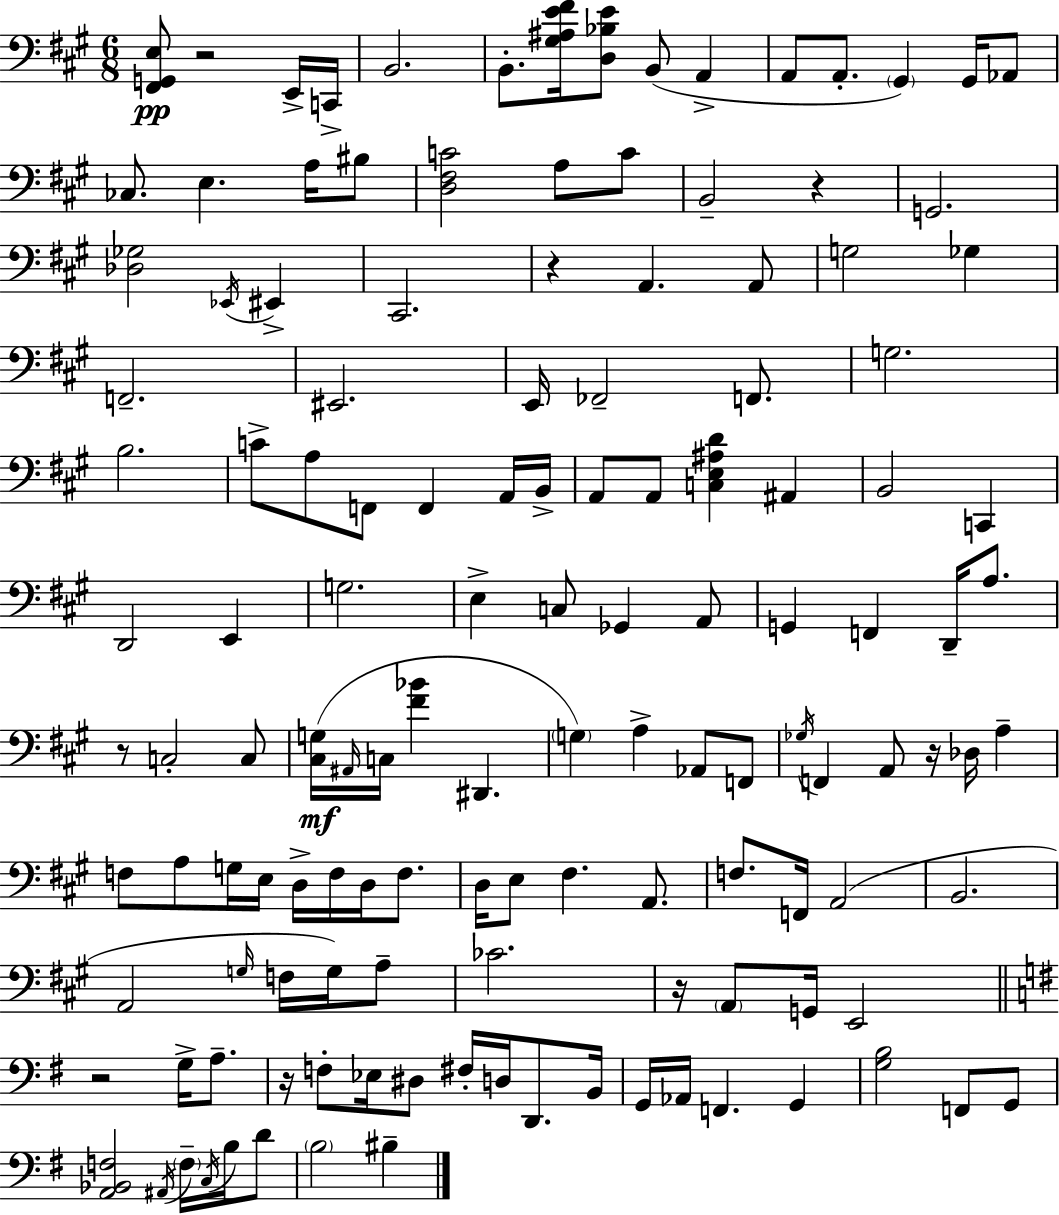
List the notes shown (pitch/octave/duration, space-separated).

[F#2,G2,E3]/e R/h E2/s C2/s B2/h. B2/e. [G#3,A#3,E4,F#4]/s [D3,Bb3,E4]/e B2/e A2/q A2/e A2/e. G#2/q G#2/s Ab2/e Cb3/e. E3/q. A3/s B#3/e [D3,F#3,C4]/h A3/e C4/e B2/h R/q G2/h. [Db3,Gb3]/h {Eb2/s} E#2/q C#2/h. R/q A2/q. A2/e G3/h Gb3/q F2/h. E#2/h. E2/s Fb2/h F2/e. G3/h. B3/h. C4/e A3/e F2/e F2/q A2/s B2/s A2/e A2/e [C3,E3,A#3,D4]/q A#2/q B2/h C2/q D2/h E2/q G3/h. E3/q C3/e Gb2/q A2/e G2/q F2/q D2/s A3/e. R/e C3/h C3/e [C#3,G3]/s {A#2/s} C3/s [F#4,Bb4]/q D#2/q. G3/q A3/q Ab2/e F2/e {Gb3/s} F2/q A2/e R/s Db3/s A3/q F3/e A3/e G3/s E3/s D3/s F3/s D3/s F3/e. D3/s E3/e F#3/q. A2/e. F3/e. F2/s A2/h B2/h. A2/h {G3/s} F3/s G3/s A3/e Cb4/h. R/s A2/e G2/s E2/h R/h G3/s A3/e. R/s F3/e Eb3/s D#3/e F#3/s D3/s D2/e. B2/s G2/s Ab2/s F2/q. G2/q [G3,B3]/h F2/e G2/e [A2,Bb2,F3]/h {A#2/s} F3/s {C3/s} B3/s D4/e B3/h B#3/q